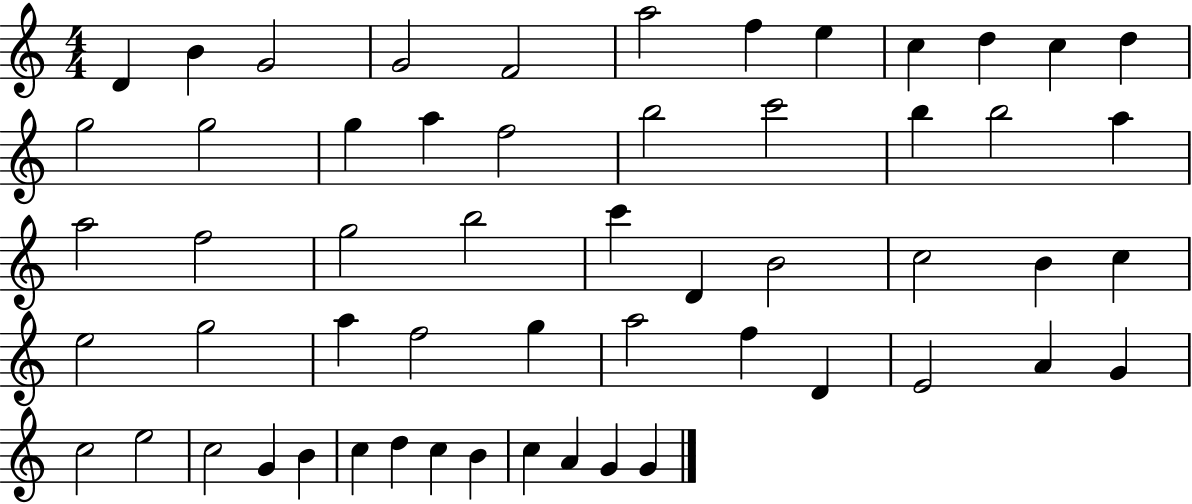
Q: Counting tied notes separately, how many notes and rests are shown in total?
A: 56